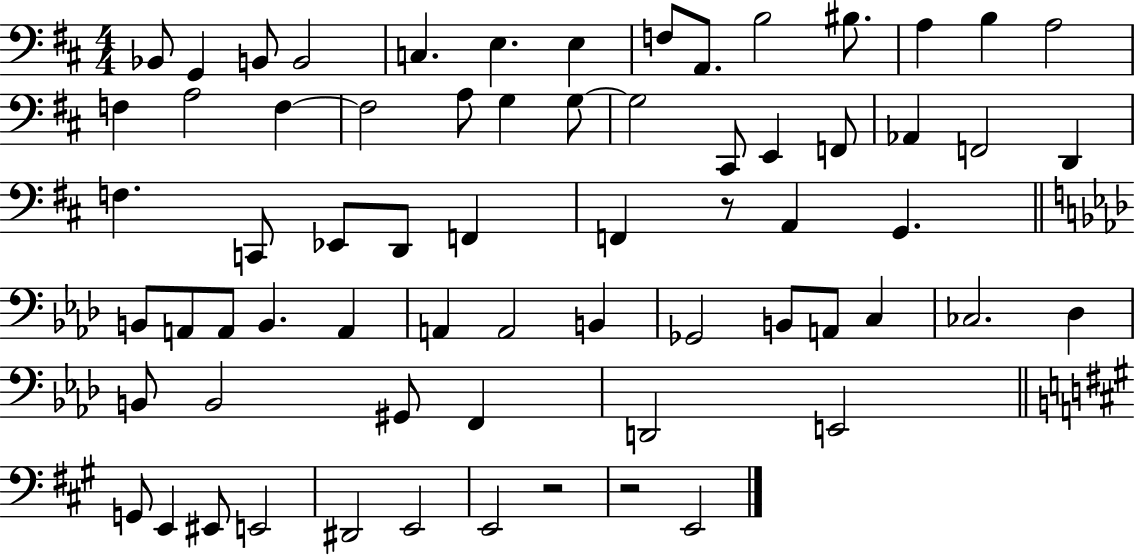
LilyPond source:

{
  \clef bass
  \numericTimeSignature
  \time 4/4
  \key d \major
  bes,8 g,4 b,8 b,2 | c4. e4. e4 | f8 a,8. b2 bis8. | a4 b4 a2 | \break f4 a2 f4~ | f2 a8 g4 g8~ | g2 cis,8 e,4 f,8 | aes,4 f,2 d,4 | \break f4. c,8 ees,8 d,8 f,4 | f,4 r8 a,4 g,4. | \bar "||" \break \key aes \major b,8 a,8 a,8 b,4. a,4 | a,4 a,2 b,4 | ges,2 b,8 a,8 c4 | ces2. des4 | \break b,8 b,2 gis,8 f,4 | d,2 e,2 | \bar "||" \break \key a \major g,8 e,4 eis,8 e,2 | dis,2 e,2 | e,2 r2 | r2 e,2 | \break \bar "|."
}